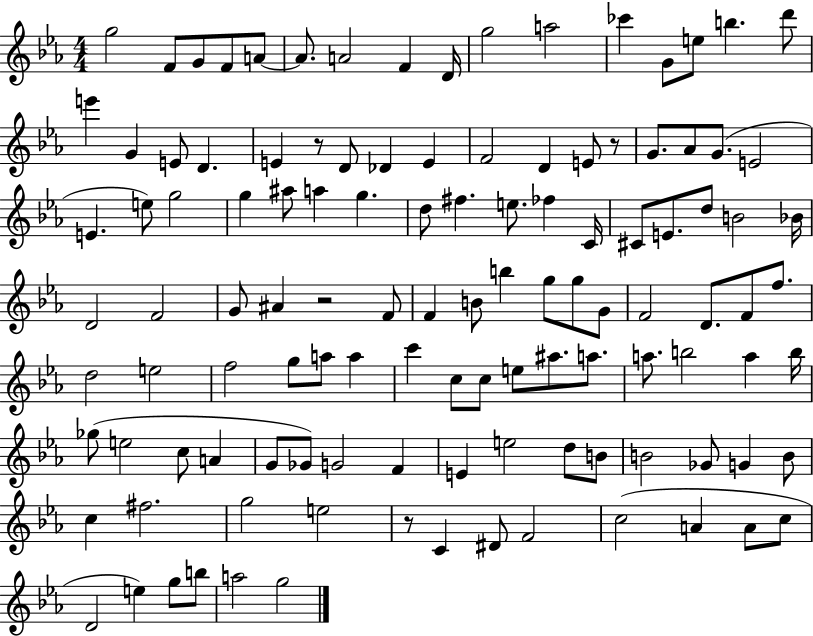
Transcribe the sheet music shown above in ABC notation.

X:1
T:
M:4/4
L:1/8
K:Eb
g4 F G F =A- | =A3/2 =A4 F2 D/2 | g4 =a4 | _c'2 G =e =b3 d' |
=e'2 G2 =E D3 | =E2 z D _D2 =E2 | F4 D2 =E z | G3/2 A (G3/2 =E4 |
=E3 =e) g4 | g2 ^a =a2 g3 | d ^f3 =e3/2 _f2 C/2 | ^C =E3/2 d =B4 _B/2 |
D4 F4 | G ^A2 z4 F | F2 =B =b2 g g G | F4 D3/2 F f3/2 |
d4 =e4 | f4 g =a =a2 | c'2 c c =e ^a3/2 =a3/2 | =a3/2 =b4 =a2 =b/2 |
(_g =e4 c =A2 | G _G) =G4 F2 | =E2 =e4 d =B | =B4 _G =G2 =B |
c2 ^f6 | g4 =e4 | z C2 ^D F4 | (c4 =A2 =A c |
D4 =e2) g =b | =a4 g4 |]